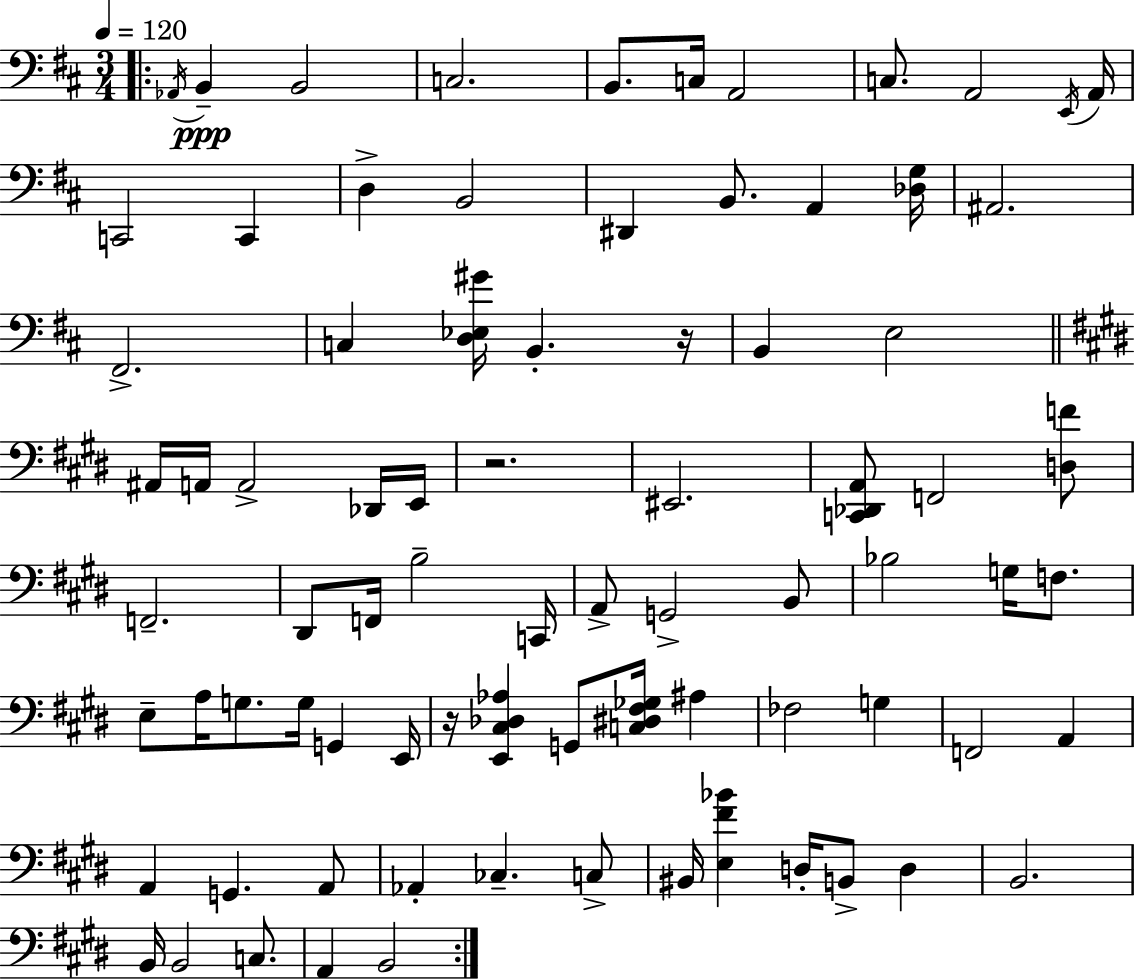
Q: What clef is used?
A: bass